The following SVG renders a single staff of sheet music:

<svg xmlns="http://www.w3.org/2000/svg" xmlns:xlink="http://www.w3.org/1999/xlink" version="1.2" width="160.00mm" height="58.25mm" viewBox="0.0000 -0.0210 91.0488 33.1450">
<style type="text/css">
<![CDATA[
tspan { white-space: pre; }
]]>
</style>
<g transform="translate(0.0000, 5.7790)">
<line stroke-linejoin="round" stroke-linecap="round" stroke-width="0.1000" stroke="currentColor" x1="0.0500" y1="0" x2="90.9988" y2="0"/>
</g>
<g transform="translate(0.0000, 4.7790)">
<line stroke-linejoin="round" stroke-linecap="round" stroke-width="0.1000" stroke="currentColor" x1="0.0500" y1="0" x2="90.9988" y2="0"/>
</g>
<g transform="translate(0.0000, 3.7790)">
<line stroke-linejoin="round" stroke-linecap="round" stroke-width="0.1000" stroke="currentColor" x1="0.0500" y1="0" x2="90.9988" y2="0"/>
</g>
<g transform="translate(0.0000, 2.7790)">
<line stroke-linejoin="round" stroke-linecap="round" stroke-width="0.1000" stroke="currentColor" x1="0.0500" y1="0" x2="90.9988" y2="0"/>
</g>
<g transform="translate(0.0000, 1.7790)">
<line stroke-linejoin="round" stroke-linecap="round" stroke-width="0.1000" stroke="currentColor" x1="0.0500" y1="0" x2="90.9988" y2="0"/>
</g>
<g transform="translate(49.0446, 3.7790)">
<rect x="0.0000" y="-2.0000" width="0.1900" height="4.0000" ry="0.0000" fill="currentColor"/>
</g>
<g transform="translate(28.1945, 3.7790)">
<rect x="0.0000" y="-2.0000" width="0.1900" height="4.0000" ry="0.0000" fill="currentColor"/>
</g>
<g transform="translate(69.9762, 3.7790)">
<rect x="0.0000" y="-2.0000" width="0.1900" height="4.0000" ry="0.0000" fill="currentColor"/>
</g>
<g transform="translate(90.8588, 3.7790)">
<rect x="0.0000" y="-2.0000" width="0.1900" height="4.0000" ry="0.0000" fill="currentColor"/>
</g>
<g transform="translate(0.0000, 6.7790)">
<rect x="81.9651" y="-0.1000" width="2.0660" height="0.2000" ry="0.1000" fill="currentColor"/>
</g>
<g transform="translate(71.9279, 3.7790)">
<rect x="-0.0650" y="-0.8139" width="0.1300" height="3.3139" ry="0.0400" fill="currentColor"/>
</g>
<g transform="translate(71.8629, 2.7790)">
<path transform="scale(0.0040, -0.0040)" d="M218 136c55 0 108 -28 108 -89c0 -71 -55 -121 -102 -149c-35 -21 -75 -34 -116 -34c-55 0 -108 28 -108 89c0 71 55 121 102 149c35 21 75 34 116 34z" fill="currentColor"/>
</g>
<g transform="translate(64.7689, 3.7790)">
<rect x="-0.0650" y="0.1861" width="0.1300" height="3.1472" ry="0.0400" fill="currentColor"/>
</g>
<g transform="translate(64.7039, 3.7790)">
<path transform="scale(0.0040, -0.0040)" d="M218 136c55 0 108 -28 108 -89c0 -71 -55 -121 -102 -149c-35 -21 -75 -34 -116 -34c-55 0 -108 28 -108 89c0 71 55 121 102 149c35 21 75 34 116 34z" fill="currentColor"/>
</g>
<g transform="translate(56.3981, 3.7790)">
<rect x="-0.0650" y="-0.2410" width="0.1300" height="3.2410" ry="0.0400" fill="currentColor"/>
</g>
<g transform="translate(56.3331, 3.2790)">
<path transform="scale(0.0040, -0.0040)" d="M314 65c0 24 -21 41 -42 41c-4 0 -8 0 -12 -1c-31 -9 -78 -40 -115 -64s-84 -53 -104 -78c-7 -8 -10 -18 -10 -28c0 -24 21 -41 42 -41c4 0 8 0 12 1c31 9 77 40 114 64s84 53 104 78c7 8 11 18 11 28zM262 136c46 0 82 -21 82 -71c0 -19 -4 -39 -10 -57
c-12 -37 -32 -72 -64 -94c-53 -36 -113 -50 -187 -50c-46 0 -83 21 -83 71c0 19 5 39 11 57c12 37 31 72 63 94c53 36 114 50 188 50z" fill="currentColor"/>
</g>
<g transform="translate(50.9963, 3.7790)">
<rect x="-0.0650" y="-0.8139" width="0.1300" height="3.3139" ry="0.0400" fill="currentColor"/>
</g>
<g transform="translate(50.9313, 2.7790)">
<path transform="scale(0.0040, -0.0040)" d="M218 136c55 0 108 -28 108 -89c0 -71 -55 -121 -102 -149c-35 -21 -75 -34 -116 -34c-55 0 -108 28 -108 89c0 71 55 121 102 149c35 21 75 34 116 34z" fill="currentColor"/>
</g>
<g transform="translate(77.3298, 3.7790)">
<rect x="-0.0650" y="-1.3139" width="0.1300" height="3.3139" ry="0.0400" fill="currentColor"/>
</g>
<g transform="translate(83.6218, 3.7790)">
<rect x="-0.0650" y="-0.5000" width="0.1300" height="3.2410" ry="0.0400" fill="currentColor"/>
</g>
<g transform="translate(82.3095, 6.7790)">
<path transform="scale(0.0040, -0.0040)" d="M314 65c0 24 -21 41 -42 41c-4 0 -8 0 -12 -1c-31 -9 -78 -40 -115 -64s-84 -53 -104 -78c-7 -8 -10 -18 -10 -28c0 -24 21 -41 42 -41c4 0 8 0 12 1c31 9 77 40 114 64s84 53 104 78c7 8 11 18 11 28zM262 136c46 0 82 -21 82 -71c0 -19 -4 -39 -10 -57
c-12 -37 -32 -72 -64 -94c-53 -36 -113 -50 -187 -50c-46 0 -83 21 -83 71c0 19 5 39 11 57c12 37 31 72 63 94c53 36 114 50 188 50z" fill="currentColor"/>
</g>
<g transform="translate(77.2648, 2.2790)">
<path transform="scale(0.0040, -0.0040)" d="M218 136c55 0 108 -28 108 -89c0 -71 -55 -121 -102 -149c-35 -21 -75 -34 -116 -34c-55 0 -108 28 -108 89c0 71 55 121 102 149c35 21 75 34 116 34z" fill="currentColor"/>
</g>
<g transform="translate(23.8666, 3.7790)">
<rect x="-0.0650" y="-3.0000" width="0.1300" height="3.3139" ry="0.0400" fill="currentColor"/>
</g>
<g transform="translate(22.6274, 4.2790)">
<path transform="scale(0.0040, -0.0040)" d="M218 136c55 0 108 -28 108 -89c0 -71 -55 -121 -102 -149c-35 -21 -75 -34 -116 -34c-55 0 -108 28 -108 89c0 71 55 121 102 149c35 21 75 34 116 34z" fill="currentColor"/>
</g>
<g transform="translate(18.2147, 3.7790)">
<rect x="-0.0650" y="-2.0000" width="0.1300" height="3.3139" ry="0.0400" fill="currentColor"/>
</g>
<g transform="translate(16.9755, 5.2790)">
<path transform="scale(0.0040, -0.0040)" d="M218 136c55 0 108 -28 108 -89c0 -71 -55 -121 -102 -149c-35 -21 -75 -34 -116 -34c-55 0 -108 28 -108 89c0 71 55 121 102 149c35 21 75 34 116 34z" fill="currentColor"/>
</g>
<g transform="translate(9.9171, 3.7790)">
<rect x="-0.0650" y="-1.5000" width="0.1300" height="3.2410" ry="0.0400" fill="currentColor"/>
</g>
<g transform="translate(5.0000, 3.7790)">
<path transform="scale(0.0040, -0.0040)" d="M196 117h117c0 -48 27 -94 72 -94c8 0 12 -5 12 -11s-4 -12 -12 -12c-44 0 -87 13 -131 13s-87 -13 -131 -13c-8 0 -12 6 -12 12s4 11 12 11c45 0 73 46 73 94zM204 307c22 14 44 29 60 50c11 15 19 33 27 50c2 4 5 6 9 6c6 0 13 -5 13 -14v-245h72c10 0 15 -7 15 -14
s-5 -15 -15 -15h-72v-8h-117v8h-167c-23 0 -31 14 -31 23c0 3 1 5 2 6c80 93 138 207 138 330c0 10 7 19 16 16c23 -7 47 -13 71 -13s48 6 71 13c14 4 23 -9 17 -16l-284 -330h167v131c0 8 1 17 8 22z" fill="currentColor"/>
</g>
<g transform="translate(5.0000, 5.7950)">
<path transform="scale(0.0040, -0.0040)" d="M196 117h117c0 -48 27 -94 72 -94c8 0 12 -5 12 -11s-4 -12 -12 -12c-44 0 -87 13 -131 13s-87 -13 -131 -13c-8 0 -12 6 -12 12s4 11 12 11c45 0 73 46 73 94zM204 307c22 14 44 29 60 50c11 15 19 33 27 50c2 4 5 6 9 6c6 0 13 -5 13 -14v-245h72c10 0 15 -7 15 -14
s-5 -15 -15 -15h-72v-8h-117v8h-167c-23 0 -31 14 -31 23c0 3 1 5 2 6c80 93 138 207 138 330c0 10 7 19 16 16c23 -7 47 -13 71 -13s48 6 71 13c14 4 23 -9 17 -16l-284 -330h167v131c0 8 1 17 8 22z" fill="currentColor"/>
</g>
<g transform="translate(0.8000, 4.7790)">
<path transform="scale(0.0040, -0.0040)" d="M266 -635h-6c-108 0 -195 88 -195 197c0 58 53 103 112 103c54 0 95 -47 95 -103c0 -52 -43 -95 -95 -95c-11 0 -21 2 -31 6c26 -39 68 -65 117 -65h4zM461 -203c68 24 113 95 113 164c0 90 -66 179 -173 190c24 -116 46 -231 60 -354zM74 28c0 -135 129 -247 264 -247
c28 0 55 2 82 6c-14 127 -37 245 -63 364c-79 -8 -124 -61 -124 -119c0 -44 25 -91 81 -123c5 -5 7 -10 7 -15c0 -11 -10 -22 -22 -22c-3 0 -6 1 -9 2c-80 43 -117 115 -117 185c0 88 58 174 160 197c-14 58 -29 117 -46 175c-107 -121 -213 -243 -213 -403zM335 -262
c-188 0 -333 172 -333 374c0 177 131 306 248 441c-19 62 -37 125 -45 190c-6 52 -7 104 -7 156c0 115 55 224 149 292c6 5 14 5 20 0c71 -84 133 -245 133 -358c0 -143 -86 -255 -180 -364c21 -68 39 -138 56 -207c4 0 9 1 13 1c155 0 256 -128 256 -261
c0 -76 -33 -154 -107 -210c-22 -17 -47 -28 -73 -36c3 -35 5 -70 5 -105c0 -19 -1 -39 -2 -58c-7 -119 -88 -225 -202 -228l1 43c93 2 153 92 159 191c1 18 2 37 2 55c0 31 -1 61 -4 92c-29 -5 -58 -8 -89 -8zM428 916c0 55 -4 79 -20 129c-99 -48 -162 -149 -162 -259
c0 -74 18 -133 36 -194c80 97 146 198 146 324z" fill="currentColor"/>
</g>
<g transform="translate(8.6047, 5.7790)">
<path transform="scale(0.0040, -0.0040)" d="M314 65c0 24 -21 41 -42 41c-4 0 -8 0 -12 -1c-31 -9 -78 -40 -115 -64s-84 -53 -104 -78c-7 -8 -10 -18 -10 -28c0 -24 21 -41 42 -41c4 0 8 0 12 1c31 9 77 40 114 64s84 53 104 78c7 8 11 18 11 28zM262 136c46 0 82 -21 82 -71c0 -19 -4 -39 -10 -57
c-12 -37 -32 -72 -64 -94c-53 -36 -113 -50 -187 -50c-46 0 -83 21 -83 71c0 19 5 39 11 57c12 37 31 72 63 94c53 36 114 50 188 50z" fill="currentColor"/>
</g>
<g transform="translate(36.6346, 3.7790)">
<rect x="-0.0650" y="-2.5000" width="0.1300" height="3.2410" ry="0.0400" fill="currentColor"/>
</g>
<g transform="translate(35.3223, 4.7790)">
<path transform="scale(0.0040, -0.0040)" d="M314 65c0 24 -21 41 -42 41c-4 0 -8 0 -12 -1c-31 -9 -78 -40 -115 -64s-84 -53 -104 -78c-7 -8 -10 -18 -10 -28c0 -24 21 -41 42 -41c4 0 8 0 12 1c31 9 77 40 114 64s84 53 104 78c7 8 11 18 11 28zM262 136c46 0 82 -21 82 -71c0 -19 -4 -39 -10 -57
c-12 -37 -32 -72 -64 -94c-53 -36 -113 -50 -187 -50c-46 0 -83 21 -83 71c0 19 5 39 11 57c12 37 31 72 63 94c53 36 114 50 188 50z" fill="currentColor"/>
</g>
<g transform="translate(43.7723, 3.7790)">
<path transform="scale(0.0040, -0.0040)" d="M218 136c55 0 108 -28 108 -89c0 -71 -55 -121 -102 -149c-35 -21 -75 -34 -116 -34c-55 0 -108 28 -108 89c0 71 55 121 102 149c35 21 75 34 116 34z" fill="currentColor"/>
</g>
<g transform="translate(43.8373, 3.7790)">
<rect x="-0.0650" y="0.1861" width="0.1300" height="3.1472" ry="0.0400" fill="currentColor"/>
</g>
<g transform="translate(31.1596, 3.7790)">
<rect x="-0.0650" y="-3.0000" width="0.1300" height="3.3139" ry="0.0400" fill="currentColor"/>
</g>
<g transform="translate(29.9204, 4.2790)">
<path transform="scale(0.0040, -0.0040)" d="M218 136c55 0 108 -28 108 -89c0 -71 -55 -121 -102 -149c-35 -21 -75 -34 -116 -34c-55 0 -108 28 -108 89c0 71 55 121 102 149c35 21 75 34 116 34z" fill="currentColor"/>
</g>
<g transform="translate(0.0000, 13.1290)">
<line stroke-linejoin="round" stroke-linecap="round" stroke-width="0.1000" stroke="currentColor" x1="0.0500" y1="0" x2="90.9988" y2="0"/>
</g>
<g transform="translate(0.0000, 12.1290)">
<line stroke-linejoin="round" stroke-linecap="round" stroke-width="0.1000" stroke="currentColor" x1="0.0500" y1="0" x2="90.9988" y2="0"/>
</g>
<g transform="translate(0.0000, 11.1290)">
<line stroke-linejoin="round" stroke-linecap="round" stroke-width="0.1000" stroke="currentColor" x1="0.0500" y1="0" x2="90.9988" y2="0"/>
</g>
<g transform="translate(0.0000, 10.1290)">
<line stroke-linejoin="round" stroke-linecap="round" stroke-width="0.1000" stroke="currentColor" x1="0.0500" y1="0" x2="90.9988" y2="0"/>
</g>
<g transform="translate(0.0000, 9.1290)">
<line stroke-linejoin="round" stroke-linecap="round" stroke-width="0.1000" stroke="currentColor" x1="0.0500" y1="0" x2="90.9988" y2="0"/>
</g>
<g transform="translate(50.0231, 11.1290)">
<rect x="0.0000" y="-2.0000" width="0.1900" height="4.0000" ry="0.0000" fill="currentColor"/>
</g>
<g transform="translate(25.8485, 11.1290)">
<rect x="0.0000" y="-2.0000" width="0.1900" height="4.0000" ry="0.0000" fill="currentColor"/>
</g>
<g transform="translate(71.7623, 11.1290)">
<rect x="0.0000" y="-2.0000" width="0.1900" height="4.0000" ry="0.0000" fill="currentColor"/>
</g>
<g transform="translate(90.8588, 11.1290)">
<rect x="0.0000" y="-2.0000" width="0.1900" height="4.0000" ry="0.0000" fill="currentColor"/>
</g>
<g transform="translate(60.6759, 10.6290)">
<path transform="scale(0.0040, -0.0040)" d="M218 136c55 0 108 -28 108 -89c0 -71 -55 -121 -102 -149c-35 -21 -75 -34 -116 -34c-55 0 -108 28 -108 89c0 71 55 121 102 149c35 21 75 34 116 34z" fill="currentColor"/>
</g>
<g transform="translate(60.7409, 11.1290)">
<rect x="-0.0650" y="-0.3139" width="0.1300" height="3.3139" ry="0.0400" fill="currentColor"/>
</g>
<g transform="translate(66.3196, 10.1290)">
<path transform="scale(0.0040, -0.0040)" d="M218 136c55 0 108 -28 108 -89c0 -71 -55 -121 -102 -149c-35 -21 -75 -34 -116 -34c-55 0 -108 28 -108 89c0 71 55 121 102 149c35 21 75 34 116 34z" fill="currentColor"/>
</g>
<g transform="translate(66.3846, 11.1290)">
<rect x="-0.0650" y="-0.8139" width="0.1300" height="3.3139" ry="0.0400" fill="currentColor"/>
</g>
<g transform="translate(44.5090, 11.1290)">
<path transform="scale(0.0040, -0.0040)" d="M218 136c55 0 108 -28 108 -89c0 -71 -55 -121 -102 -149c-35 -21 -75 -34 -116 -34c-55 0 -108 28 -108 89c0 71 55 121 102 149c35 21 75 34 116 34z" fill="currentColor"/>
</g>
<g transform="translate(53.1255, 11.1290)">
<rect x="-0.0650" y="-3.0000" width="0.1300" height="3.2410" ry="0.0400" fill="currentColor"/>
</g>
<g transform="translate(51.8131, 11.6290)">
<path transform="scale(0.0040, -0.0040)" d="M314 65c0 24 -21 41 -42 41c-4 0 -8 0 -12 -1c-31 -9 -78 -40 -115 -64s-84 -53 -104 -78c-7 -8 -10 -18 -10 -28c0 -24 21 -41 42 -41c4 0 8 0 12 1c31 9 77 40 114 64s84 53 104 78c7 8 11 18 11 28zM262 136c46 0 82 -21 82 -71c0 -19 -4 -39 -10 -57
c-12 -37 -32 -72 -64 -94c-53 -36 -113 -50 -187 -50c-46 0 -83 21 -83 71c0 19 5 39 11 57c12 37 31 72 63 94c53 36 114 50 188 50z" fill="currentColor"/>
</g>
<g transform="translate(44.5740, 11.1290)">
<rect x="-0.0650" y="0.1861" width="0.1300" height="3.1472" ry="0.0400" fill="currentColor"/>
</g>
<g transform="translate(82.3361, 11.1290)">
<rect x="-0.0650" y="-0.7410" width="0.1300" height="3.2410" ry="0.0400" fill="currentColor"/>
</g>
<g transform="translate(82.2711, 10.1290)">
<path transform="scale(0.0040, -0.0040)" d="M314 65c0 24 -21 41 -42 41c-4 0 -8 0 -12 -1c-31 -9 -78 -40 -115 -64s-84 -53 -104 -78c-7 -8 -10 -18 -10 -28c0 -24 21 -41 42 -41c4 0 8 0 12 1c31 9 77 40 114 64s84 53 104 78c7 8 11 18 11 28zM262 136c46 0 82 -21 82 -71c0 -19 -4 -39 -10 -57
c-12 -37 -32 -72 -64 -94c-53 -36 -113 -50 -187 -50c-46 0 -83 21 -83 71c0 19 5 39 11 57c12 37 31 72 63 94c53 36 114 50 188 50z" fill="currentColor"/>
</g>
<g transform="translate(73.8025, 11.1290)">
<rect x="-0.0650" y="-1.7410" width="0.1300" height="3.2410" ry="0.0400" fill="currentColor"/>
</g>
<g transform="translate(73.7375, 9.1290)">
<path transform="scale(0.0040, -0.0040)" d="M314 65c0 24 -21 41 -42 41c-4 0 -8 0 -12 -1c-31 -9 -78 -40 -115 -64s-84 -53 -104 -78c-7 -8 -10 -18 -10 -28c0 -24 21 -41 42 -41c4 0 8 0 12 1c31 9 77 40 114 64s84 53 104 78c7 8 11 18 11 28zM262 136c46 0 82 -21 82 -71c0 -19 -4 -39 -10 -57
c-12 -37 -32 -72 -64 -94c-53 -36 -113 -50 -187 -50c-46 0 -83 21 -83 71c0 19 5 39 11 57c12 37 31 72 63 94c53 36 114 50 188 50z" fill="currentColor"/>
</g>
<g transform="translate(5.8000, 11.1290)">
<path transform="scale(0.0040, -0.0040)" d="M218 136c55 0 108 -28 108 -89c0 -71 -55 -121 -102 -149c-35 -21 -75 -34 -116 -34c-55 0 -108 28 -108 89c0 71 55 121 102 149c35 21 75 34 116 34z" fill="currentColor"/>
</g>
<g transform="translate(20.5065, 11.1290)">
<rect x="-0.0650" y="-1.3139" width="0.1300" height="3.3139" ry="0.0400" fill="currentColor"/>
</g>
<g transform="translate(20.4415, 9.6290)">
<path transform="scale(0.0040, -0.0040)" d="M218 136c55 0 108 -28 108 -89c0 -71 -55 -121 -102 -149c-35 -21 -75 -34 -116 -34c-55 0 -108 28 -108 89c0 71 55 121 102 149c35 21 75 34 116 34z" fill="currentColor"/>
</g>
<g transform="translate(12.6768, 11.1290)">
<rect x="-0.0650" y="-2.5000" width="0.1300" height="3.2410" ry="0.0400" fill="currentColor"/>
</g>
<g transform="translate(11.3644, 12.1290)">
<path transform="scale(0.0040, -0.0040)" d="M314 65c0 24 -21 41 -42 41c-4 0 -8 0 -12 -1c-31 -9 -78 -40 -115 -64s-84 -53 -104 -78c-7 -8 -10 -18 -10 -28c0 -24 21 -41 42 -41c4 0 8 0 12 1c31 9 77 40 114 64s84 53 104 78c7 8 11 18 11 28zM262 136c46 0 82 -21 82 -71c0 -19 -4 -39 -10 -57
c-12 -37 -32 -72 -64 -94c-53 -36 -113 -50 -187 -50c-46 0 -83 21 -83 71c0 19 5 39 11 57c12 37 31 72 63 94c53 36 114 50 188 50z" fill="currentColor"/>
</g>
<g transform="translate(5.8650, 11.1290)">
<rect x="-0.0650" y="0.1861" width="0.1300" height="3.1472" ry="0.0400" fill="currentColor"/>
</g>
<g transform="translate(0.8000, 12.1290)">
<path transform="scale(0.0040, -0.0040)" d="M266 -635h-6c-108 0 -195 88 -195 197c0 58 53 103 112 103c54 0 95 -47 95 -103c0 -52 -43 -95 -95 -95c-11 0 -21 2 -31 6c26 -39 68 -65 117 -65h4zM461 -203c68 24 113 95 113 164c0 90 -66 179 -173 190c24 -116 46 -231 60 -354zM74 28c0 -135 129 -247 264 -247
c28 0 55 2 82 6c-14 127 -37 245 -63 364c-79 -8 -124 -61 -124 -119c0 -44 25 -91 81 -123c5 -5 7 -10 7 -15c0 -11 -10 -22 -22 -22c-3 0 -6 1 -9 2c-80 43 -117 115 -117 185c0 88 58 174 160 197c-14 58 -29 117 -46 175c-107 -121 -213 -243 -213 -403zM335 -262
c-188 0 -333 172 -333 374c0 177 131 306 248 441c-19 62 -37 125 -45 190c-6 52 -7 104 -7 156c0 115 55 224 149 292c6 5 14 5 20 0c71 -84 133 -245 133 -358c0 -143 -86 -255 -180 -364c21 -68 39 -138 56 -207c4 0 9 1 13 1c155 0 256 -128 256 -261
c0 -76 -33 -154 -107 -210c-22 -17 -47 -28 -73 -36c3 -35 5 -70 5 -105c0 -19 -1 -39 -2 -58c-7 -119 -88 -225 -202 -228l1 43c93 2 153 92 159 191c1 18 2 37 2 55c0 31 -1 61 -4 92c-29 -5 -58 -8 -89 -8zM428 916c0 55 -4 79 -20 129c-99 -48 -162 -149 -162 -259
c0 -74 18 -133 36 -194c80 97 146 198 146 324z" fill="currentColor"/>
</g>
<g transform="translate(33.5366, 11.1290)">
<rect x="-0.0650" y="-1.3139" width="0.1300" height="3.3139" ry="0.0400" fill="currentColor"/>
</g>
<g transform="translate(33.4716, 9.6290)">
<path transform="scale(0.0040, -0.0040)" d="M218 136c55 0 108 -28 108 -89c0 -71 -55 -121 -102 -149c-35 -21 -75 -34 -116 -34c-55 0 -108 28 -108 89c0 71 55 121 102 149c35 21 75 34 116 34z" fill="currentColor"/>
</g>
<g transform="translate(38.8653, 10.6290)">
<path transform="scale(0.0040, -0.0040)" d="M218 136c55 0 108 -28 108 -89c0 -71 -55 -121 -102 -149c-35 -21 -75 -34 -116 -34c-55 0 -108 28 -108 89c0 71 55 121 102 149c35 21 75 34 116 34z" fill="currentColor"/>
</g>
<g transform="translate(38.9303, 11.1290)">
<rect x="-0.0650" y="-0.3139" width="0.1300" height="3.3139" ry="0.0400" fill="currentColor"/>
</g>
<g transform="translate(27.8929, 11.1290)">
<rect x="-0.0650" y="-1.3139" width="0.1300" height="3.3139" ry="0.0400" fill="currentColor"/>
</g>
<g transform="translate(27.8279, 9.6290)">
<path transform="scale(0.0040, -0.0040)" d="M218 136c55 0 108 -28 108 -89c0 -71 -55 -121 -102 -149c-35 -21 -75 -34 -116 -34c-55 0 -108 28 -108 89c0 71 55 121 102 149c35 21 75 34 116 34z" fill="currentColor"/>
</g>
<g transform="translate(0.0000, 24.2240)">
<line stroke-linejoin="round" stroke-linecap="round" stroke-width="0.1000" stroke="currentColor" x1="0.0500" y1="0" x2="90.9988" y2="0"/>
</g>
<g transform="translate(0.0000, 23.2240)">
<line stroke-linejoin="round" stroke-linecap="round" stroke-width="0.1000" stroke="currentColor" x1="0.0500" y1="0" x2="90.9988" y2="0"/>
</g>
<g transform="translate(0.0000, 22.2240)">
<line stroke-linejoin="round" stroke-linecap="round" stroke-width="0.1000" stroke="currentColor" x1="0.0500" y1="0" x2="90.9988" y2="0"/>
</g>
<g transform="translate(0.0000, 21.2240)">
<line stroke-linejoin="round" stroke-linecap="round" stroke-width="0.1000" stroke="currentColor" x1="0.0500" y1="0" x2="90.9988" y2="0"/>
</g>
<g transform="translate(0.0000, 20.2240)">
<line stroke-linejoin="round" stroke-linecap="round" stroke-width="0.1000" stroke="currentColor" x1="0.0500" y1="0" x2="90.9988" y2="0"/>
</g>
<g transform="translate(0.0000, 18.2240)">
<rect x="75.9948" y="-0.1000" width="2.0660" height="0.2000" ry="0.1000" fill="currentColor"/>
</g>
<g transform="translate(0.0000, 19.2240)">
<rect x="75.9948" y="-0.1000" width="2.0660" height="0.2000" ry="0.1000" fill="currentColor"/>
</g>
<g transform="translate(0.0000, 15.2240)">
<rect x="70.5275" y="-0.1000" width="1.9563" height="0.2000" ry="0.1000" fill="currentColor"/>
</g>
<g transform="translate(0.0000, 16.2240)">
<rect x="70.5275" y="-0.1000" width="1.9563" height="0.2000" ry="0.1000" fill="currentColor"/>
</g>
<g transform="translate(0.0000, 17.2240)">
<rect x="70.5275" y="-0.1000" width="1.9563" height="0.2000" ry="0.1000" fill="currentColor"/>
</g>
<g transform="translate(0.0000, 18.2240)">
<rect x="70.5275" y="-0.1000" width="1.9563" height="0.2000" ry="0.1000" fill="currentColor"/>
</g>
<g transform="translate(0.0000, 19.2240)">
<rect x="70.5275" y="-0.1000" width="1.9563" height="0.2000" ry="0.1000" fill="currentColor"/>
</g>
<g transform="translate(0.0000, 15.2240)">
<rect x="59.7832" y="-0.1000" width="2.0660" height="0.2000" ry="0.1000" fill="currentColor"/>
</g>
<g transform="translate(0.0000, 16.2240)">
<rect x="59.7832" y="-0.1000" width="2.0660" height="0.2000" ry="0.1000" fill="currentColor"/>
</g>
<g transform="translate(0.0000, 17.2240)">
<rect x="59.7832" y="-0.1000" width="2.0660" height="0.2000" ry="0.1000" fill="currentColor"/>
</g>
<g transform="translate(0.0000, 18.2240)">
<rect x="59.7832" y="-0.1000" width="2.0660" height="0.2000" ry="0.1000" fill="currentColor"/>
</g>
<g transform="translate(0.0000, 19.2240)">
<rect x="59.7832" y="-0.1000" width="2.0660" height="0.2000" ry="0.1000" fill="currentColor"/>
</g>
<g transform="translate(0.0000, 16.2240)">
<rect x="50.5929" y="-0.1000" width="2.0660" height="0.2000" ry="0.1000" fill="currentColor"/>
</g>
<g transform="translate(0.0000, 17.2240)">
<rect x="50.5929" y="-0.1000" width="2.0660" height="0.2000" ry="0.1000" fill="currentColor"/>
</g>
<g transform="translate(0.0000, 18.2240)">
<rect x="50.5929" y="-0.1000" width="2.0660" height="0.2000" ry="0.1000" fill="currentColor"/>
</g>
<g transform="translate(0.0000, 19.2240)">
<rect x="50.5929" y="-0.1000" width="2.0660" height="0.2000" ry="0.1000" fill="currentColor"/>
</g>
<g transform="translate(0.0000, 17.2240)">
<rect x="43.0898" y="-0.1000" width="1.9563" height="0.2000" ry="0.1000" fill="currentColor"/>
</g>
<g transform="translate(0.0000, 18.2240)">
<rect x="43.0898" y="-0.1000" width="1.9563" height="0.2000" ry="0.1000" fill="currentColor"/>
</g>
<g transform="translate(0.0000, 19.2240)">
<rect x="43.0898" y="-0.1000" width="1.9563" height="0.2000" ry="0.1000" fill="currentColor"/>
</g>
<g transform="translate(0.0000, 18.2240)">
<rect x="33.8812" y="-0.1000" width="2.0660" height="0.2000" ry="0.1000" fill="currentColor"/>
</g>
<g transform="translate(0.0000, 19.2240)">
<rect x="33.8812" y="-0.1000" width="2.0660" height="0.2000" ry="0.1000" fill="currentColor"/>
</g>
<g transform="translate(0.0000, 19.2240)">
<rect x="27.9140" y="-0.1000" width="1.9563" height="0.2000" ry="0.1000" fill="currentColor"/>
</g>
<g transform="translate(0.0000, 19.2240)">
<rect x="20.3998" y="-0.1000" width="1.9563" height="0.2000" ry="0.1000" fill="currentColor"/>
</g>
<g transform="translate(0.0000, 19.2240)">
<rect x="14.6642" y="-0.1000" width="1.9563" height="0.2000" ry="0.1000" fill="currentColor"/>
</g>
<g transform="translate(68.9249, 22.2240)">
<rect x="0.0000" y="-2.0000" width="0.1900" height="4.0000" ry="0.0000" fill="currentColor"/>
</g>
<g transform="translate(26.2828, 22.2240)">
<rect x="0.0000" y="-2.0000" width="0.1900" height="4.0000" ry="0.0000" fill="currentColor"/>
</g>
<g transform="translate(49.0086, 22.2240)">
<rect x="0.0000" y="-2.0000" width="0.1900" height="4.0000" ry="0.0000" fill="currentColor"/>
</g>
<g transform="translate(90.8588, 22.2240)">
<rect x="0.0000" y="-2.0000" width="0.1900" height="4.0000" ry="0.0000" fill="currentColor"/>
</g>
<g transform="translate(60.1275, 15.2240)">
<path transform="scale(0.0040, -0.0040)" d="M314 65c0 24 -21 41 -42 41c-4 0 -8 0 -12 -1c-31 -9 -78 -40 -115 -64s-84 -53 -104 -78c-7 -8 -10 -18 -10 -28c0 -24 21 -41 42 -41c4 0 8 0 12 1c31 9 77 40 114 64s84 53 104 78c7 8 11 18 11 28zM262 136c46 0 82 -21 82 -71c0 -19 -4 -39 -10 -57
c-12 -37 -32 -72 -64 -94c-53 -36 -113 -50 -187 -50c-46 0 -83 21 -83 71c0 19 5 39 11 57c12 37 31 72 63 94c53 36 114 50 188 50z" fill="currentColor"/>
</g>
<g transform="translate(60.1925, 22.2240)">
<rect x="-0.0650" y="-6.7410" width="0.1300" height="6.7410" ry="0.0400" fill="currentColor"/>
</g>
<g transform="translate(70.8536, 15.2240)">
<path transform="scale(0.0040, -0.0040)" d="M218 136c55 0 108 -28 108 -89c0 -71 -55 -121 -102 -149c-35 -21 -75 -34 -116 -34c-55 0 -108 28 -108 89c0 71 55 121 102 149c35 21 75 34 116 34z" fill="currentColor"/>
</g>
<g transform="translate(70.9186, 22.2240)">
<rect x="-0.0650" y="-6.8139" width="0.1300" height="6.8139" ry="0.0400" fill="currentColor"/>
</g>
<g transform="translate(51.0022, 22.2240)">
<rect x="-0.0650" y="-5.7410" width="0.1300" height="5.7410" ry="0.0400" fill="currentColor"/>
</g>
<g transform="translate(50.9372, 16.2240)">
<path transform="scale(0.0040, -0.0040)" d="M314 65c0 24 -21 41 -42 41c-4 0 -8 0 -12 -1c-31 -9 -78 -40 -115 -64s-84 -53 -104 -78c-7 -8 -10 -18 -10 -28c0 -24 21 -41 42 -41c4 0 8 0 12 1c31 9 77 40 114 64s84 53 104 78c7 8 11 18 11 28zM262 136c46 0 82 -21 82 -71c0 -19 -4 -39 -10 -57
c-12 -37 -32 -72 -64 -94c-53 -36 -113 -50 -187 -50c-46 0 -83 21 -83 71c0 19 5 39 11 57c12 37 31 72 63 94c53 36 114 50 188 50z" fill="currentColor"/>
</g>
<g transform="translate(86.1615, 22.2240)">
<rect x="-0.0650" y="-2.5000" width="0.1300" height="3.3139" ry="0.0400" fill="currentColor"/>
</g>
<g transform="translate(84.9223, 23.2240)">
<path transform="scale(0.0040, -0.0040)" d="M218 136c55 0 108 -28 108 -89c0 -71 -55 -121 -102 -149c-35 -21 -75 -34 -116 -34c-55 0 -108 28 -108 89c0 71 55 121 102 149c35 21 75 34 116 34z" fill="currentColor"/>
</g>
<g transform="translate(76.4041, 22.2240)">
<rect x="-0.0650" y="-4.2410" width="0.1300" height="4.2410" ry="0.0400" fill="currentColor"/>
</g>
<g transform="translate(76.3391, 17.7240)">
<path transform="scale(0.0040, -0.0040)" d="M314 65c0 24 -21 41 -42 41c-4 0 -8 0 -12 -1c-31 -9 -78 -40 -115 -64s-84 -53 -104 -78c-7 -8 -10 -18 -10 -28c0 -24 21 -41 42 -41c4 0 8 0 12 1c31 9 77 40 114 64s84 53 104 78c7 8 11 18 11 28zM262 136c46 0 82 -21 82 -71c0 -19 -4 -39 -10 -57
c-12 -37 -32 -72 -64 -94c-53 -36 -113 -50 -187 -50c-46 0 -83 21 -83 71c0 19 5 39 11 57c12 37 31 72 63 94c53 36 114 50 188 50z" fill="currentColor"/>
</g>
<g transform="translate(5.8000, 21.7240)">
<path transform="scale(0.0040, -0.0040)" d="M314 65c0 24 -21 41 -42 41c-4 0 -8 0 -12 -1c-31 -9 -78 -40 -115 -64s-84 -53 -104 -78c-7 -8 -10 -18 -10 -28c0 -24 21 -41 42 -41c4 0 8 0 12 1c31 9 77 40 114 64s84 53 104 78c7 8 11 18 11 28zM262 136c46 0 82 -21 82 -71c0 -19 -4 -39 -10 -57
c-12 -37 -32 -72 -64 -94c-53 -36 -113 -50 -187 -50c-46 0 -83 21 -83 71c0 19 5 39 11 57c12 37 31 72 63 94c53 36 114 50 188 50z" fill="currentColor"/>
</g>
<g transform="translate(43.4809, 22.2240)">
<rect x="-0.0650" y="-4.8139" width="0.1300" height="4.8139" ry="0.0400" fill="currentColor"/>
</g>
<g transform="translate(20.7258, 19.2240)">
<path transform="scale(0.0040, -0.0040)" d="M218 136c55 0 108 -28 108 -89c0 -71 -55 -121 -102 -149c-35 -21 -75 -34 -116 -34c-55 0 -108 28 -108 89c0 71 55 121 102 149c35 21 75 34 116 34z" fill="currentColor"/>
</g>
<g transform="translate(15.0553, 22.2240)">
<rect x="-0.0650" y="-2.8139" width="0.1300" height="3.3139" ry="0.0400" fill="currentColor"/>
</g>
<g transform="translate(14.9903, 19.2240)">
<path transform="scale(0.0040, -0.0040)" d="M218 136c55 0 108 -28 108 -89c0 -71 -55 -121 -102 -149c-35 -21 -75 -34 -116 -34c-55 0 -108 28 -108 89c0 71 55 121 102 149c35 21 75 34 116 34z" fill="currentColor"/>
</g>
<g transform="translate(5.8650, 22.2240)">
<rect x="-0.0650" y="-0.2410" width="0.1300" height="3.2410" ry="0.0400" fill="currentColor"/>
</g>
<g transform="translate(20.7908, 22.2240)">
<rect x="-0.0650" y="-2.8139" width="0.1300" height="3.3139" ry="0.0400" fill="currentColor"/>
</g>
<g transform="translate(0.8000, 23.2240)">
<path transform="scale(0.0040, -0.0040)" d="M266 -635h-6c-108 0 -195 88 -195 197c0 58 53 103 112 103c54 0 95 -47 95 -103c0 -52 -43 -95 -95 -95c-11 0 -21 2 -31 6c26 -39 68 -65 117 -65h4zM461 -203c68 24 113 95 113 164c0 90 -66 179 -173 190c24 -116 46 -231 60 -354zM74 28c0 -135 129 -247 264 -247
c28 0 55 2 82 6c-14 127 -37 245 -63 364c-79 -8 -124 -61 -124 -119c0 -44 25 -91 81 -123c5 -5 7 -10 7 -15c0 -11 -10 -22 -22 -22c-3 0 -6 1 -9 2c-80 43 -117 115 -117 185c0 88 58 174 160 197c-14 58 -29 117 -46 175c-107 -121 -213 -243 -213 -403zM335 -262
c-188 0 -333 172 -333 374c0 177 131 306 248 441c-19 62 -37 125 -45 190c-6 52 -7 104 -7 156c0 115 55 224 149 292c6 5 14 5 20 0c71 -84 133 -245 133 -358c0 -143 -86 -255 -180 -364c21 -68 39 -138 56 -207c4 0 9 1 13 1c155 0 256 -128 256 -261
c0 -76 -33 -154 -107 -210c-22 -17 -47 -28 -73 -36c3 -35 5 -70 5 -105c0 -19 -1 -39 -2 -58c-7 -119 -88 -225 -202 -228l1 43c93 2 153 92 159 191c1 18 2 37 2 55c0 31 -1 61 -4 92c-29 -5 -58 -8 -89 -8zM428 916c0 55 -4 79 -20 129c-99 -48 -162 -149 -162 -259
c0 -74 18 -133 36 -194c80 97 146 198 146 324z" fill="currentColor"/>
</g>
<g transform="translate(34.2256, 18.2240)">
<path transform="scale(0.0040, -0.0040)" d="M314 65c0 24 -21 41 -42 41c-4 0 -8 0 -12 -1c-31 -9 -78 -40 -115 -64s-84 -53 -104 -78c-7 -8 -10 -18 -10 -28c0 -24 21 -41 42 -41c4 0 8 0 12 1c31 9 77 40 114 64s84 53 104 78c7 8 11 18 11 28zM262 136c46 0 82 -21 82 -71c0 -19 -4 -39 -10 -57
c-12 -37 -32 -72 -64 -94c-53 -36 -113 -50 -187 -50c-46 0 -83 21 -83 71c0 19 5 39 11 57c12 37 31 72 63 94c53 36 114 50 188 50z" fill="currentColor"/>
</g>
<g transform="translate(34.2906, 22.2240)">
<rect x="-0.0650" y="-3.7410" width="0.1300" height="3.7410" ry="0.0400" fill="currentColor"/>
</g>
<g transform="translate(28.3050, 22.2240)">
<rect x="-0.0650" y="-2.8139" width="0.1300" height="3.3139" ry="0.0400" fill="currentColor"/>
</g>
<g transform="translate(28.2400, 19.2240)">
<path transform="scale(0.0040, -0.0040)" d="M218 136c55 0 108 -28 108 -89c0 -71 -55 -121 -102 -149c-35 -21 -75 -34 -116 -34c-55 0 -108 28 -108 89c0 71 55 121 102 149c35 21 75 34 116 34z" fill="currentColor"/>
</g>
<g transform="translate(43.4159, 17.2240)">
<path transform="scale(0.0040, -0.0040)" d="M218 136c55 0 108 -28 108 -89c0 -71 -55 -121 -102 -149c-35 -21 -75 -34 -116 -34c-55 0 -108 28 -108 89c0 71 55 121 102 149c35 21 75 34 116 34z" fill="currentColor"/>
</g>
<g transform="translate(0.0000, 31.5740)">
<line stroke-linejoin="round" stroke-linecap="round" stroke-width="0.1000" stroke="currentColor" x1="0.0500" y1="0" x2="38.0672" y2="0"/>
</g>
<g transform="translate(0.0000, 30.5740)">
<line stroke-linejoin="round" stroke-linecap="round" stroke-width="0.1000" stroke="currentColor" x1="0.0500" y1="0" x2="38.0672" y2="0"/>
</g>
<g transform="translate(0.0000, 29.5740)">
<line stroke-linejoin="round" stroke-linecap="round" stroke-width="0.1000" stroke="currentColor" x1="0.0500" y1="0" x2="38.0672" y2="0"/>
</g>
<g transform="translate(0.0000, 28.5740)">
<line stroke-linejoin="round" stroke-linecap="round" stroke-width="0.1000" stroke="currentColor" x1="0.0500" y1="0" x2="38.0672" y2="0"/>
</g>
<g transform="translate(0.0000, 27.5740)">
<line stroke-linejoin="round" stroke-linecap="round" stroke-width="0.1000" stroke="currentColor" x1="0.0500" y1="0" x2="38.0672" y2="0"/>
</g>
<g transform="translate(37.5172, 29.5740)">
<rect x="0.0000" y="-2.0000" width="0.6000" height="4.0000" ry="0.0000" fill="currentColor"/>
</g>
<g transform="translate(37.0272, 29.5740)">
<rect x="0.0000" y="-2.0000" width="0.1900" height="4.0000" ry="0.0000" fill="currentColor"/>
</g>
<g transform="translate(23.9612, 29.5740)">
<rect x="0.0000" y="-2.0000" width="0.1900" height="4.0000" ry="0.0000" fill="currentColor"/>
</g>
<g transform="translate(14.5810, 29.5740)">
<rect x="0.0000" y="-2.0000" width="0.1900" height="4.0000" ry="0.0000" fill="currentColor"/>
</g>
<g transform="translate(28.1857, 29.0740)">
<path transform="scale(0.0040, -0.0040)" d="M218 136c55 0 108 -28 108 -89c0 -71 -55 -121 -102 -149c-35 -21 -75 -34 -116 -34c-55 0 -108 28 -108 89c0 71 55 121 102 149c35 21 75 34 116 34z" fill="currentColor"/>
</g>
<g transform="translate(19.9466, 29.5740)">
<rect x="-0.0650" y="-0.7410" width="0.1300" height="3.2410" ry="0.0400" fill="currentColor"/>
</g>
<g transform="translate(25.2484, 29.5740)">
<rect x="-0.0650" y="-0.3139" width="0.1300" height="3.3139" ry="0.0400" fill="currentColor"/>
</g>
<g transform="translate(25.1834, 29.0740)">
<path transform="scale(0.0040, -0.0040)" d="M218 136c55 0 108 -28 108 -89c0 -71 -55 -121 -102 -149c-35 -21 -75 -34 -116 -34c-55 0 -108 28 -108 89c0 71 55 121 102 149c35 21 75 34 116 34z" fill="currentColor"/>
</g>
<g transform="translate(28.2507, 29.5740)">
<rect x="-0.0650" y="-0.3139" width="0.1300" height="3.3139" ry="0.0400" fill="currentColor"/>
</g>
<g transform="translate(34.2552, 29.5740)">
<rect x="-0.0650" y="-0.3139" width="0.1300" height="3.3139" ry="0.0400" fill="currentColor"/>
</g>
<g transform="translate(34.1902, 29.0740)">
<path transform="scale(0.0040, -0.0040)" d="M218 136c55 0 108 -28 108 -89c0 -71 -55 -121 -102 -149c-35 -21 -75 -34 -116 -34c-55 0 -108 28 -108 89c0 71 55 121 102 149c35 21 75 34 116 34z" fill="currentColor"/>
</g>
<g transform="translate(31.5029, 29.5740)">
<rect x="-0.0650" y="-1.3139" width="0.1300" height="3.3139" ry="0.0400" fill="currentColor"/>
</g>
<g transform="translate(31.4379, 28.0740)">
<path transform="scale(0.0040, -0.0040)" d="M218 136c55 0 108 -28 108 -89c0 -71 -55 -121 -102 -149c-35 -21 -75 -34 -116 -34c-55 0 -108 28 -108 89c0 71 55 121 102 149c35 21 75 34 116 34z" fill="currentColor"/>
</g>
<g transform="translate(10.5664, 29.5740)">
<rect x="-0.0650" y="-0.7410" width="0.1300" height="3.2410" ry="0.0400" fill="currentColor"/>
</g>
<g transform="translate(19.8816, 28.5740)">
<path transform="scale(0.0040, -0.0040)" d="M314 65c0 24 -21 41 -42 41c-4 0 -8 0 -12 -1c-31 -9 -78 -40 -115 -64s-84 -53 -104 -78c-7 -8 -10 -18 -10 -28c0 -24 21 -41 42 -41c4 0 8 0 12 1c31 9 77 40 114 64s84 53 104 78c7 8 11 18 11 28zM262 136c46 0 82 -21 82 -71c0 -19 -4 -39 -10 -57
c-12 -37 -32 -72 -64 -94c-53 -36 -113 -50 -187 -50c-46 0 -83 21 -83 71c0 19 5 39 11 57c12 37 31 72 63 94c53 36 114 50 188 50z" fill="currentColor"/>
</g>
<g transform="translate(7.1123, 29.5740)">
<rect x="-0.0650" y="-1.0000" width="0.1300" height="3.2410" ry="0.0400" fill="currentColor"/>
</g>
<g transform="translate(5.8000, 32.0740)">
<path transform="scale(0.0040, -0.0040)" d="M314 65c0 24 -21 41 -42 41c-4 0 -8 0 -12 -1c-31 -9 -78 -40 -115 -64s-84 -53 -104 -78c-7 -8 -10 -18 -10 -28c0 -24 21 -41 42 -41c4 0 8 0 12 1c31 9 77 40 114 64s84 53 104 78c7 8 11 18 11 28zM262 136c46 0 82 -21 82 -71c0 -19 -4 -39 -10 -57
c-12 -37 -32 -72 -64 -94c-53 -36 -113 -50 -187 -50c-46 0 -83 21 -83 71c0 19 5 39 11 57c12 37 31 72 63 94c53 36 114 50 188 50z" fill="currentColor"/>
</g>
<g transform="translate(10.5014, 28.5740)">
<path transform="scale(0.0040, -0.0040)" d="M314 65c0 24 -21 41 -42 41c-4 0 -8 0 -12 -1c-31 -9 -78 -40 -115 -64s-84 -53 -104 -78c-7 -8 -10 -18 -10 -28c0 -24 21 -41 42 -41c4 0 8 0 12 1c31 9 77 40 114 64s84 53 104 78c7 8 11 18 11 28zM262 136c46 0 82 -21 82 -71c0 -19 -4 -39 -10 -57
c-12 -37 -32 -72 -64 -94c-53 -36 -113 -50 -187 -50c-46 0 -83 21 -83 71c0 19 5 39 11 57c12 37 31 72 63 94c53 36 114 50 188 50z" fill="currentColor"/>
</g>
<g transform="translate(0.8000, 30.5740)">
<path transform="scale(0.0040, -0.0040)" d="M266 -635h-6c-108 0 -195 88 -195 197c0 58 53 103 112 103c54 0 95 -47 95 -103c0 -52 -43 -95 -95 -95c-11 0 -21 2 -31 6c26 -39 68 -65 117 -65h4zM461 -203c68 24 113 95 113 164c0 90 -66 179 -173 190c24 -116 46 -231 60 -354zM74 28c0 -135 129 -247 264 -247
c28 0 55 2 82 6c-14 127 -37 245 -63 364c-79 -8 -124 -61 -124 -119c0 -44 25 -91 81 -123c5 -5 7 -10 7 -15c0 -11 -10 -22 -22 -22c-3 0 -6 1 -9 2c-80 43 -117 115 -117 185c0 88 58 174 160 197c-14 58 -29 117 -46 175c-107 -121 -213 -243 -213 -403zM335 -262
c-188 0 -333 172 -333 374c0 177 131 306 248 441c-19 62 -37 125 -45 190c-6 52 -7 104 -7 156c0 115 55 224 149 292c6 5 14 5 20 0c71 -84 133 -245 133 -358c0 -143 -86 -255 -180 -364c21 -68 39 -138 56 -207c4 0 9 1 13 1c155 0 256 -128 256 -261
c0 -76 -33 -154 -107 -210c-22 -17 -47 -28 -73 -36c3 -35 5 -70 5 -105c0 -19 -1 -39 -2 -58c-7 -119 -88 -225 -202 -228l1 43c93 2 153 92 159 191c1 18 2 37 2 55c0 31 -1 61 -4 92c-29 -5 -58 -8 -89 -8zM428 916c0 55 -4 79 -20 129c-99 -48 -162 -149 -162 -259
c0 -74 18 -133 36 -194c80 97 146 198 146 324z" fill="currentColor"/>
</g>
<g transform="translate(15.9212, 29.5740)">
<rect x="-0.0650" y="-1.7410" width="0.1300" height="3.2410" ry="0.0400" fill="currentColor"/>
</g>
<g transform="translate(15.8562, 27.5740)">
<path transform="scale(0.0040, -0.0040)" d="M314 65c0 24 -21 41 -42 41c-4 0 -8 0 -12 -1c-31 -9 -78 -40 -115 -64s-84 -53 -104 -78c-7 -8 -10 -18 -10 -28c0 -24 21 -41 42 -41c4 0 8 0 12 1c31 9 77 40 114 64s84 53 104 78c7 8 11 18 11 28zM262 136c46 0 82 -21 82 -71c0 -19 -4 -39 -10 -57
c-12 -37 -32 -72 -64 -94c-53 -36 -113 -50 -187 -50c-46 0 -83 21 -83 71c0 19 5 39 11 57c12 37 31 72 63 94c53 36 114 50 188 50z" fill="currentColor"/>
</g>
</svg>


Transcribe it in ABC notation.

X:1
T:
M:4/4
L:1/8
K:C
E4 F2 A2 | A2 G4 B2 | d2 c4 B2 | d2 e2 C4 |
B2 G4 e2 | e2 e2 c2 B2 | A4 c2 d2 | f4 d4 |
c4 a2 a2 | a2 c'4 e'2 | g'4 b'4 | b'2 d'4 G2 |
D4 d4 | f4 d4 | c2 c2 e2 c2 |]